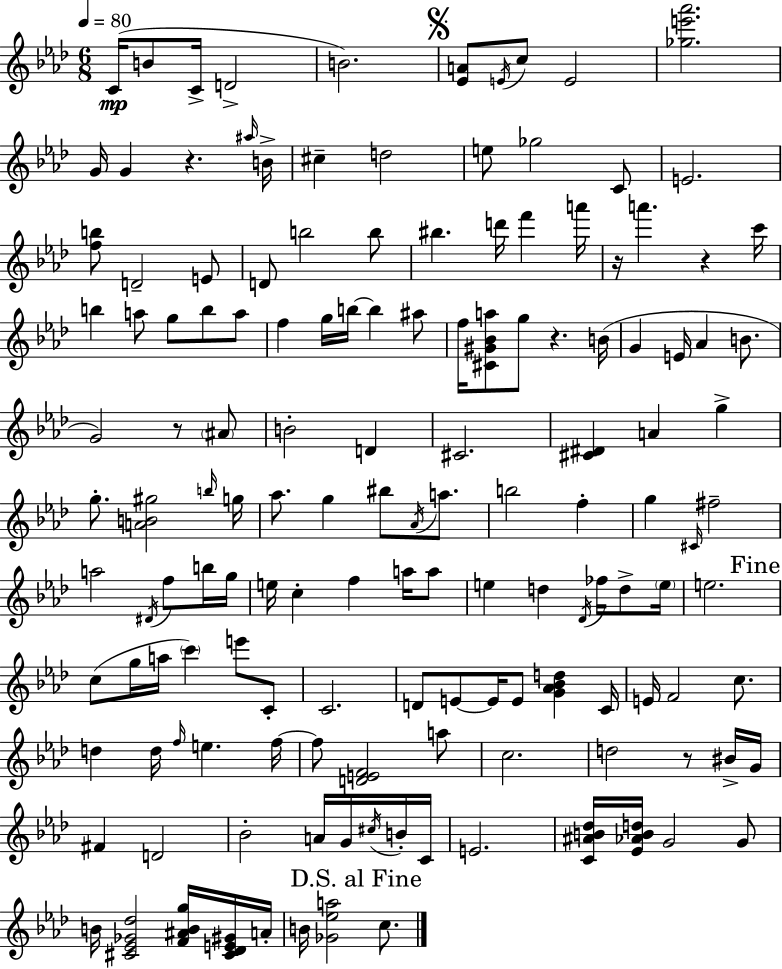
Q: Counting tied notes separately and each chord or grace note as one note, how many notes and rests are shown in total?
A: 144